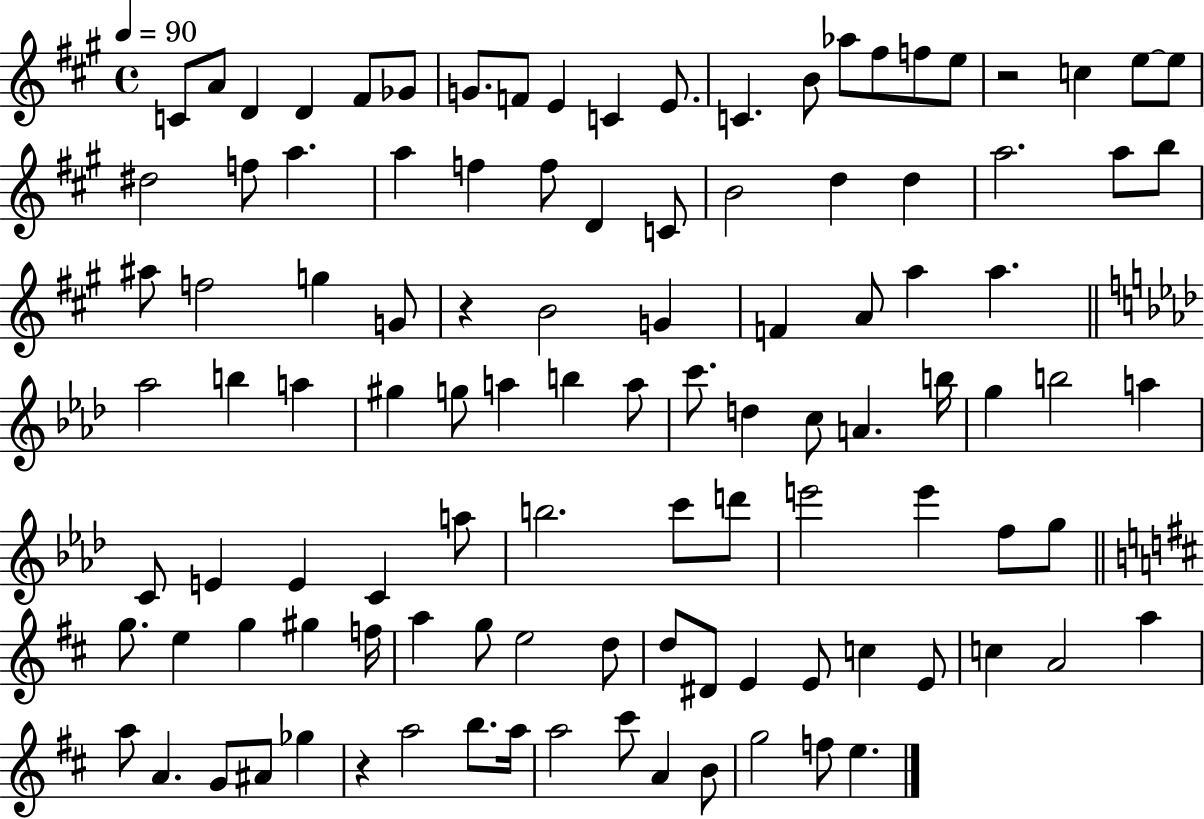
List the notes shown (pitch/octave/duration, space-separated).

C4/e A4/e D4/q D4/q F#4/e Gb4/e G4/e. F4/e E4/q C4/q E4/e. C4/q. B4/e Ab5/e F#5/e F5/e E5/e R/h C5/q E5/e E5/e D#5/h F5/e A5/q. A5/q F5/q F5/e D4/q C4/e B4/h D5/q D5/q A5/h. A5/e B5/e A#5/e F5/h G5/q G4/e R/q B4/h G4/q F4/q A4/e A5/q A5/q. Ab5/h B5/q A5/q G#5/q G5/e A5/q B5/q A5/e C6/e. D5/q C5/e A4/q. B5/s G5/q B5/h A5/q C4/e E4/q E4/q C4/q A5/e B5/h. C6/e D6/e E6/h E6/q F5/e G5/e G5/e. E5/q G5/q G#5/q F5/s A5/q G5/e E5/h D5/e D5/e D#4/e E4/q E4/e C5/q E4/e C5/q A4/h A5/q A5/e A4/q. G4/e A#4/e Gb5/q R/q A5/h B5/e. A5/s A5/h C#6/e A4/q B4/e G5/h F5/e E5/q.